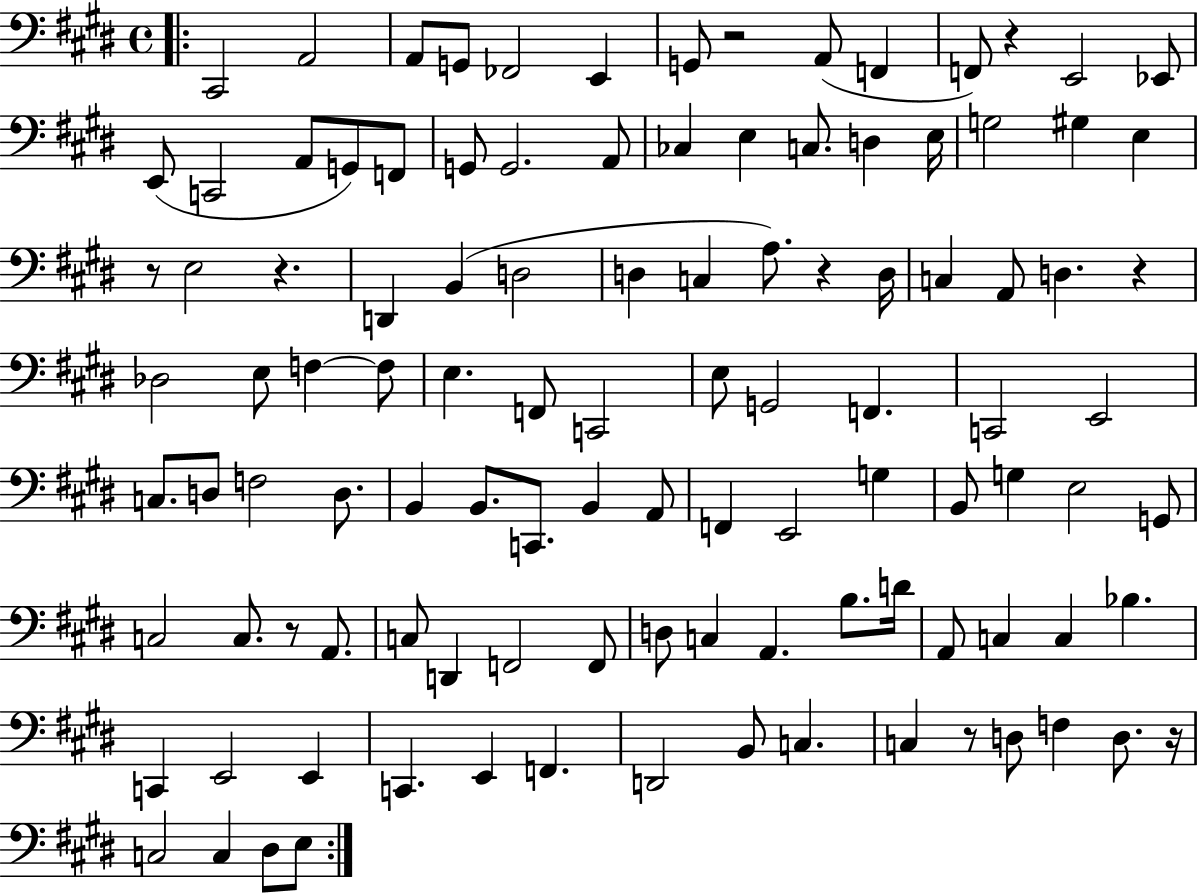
C#2/h A2/h A2/e G2/e Fb2/h E2/q G2/e R/h A2/e F2/q F2/e R/q E2/h Eb2/e E2/e C2/h A2/e G2/e F2/e G2/e G2/h. A2/e Cb3/q E3/q C3/e. D3/q E3/s G3/h G#3/q E3/q R/e E3/h R/q. D2/q B2/q D3/h D3/q C3/q A3/e. R/q D3/s C3/q A2/e D3/q. R/q Db3/h E3/e F3/q F3/e E3/q. F2/e C2/h E3/e G2/h F2/q. C2/h E2/h C3/e. D3/e F3/h D3/e. B2/q B2/e. C2/e. B2/q A2/e F2/q E2/h G3/q B2/e G3/q E3/h G2/e C3/h C3/e. R/e A2/e. C3/e D2/q F2/h F2/e D3/e C3/q A2/q. B3/e. D4/s A2/e C3/q C3/q Bb3/q. C2/q E2/h E2/q C2/q. E2/q F2/q. D2/h B2/e C3/q. C3/q R/e D3/e F3/q D3/e. R/s C3/h C3/q D#3/e E3/e